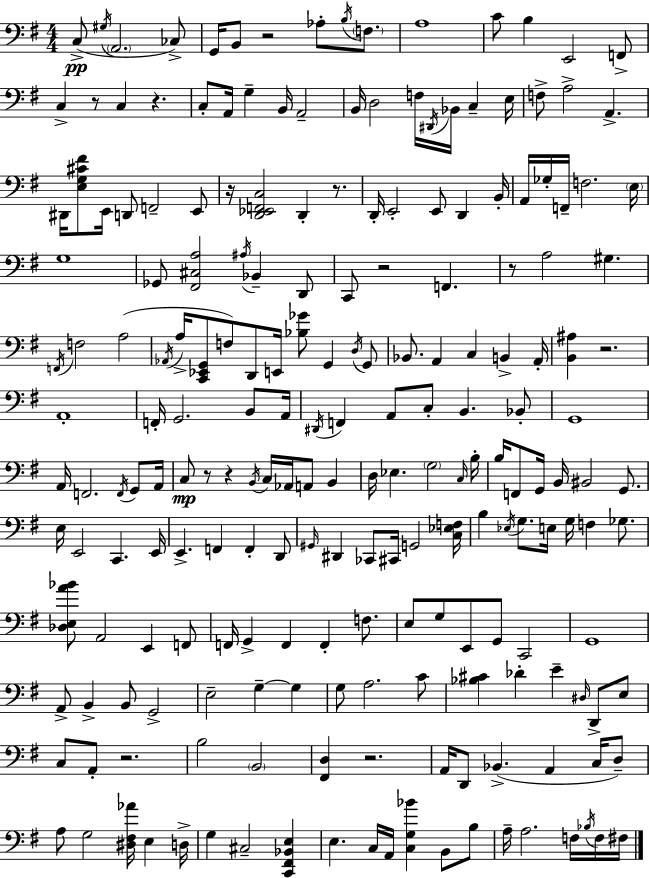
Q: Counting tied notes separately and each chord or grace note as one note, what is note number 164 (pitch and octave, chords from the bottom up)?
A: E3